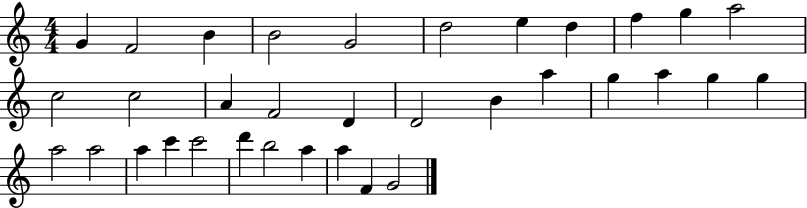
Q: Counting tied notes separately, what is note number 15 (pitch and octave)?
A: F4